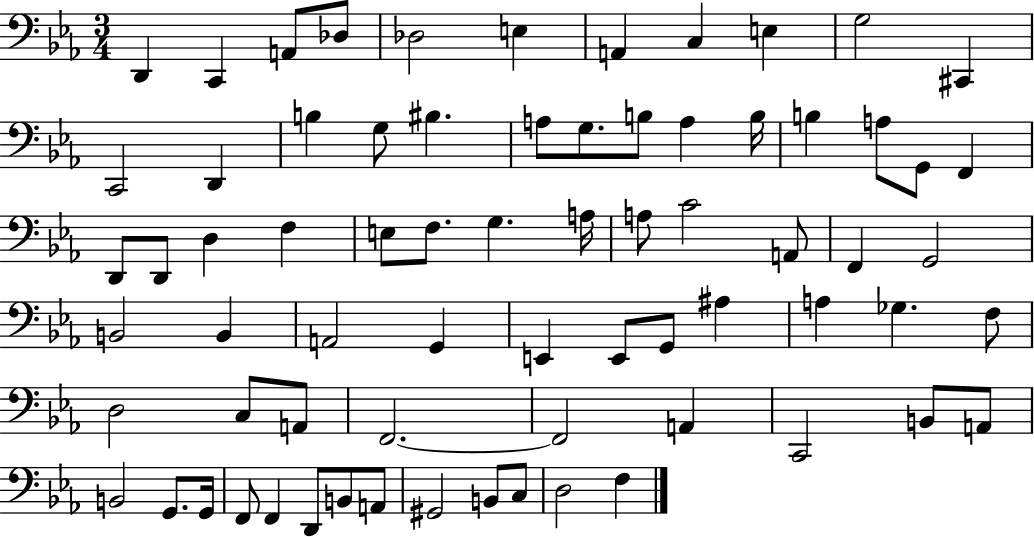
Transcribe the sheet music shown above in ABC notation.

X:1
T:
M:3/4
L:1/8
K:Eb clef=bass
D,,2 C,,2 =A,, _D, | _D,4 =E,2 | =A,,2 C,2 =E,2 | G,4 ^C,,2 |
C,,4 D,,2 | =B,2 G, ^B,3 | =A, G,3/2 =B, =A,2 =B,/2 | =B,2 =A, G,, F,,2 |
D,, D,, D,2 F,2 | =E, F,3/2 G,3 =A,/2 | =A, C4 =A,, | F,,2 G,,4 |
=B,,4 =B,,2 | =A,,4 G,,2 | =E,,2 =E,, G,, ^A,2 | =A,2 _G,3 F, |
D,4 C, =A,, | F,,6- | F,,4 =A,,2 | C,,4 =B,, =A,, |
=B,,4 G,,3/2 G,,/2 | F,, F,,2 D,, =B,, =A,, | ^G,,4 =B,, C, | D,4 F,2 |]